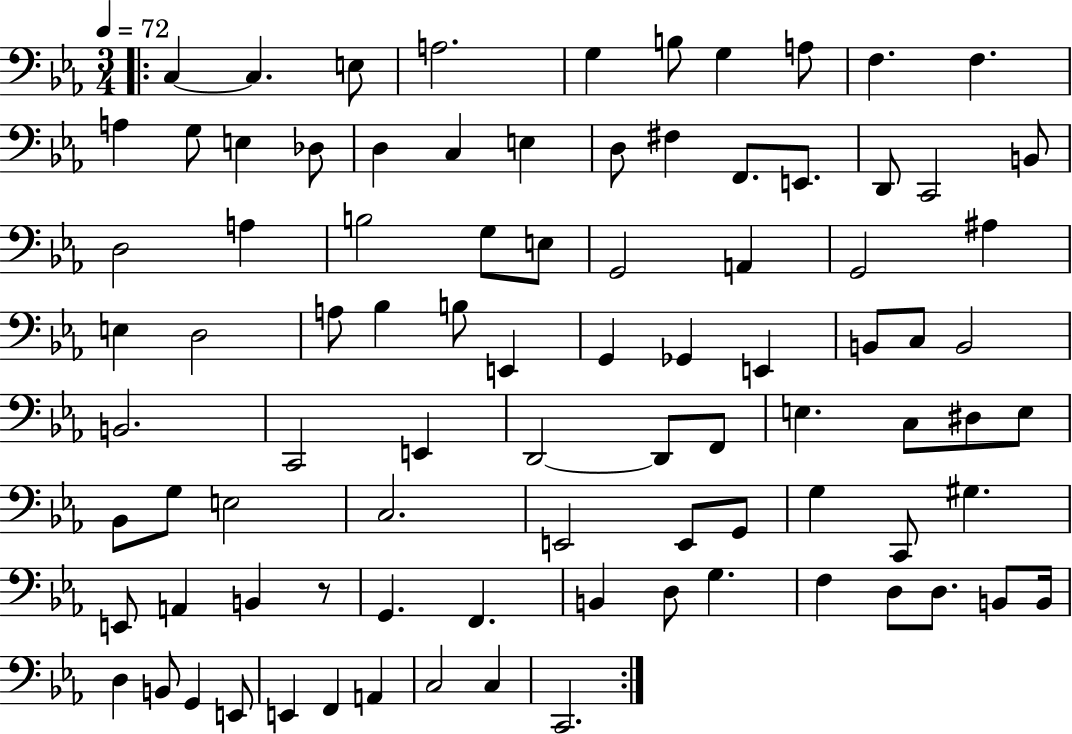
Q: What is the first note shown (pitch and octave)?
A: C3